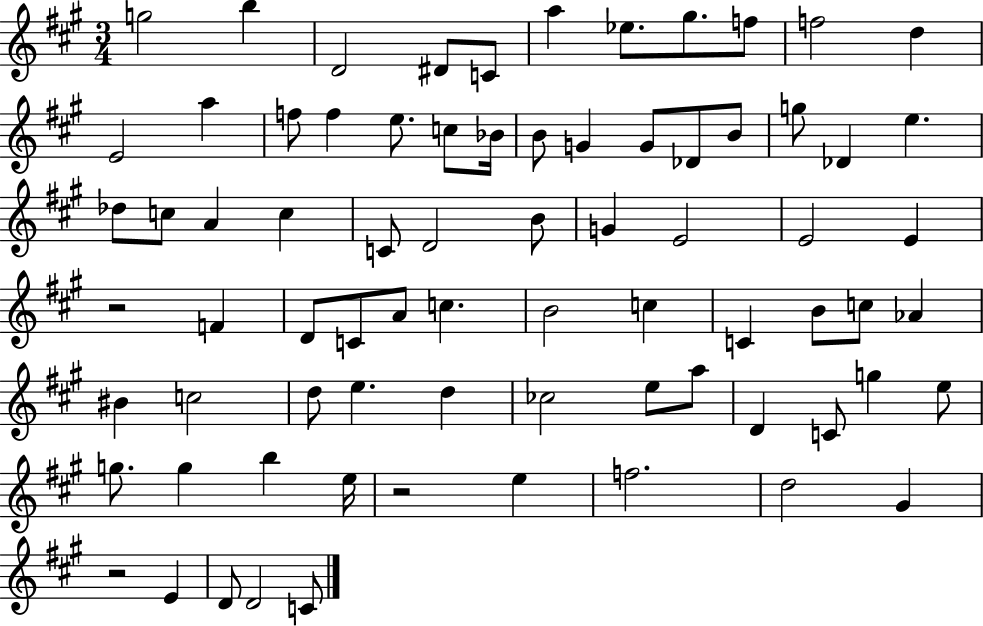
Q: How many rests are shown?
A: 3